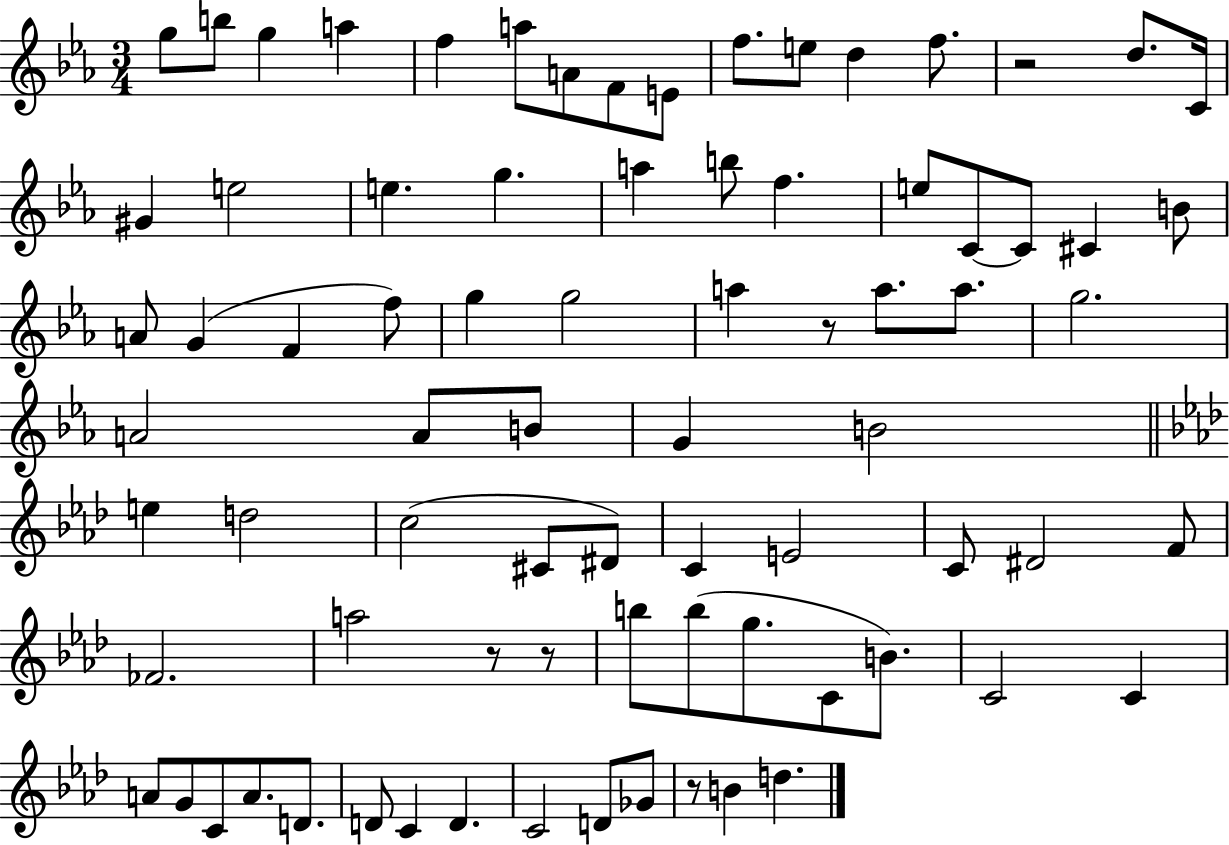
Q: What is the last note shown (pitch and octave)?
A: D5